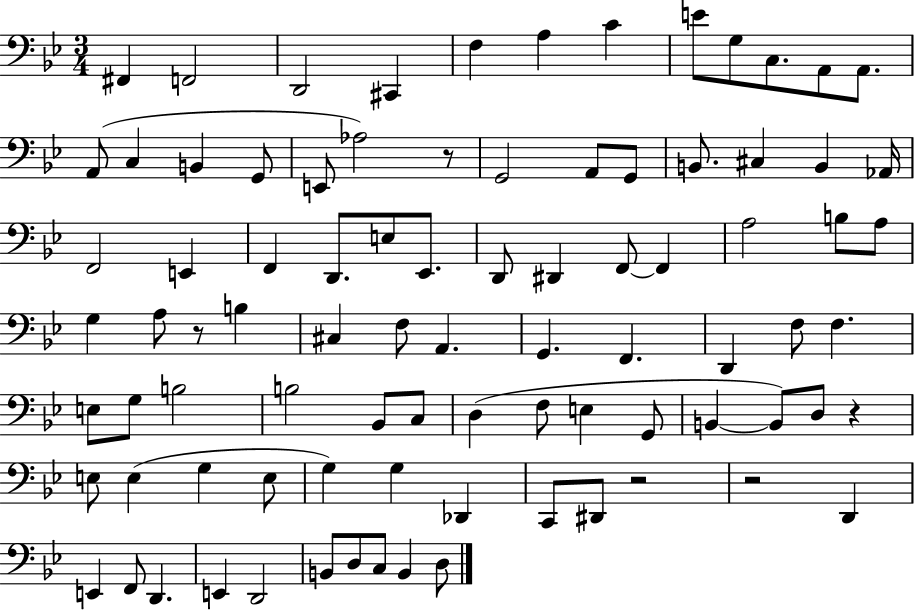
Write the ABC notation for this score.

X:1
T:
M:3/4
L:1/8
K:Bb clef=bass
^F,,2 =F,,4 | D,,4 ^C,,2 | F,2 A,2 C2 | =E G, C,3/2 A,, A,,3/2 |
(A,, C,2 =B,,2 G,, | =E,, _A,4) z | G,,4 A,, G,, | =B,,3/2 ^C,2 =B,,2 _A,,/2 |
F,,4 =E,,2 | F,,2 D,,3/2 =E, _E,,3/2 | D,, ^D,,2 F,,- F,,2 | A,4 =B, A, |
G,2 A, z =B,2 | ^C,2 F, A,,3 | G,,3 F,,3 | D,,2 F, F,3 |
=E, G, =B,4 | =B,4 _B,, C, | (D,2 F, =E,2 G,, | =B,,2- =B,,) D, z2 |
=E, (=E,2 G,2 =E, | G,2) G,2 _D,,2 | C,, ^D,, z4 | z4 D,,2 |
=E,,2 F,, D,,3 | =E,,2 D,,4 | =B,, D, C, =B,,2 D, |]